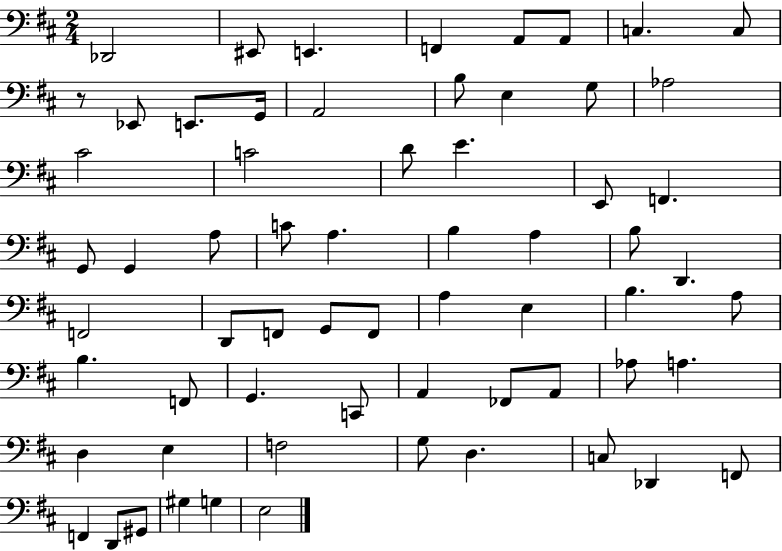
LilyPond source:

{
  \clef bass
  \numericTimeSignature
  \time 2/4
  \key d \major
  des,2 | eis,8 e,4. | f,4 a,8 a,8 | c4. c8 | \break r8 ees,8 e,8. g,16 | a,2 | b8 e4 g8 | aes2 | \break cis'2 | c'2 | d'8 e'4. | e,8 f,4. | \break g,8 g,4 a8 | c'8 a4. | b4 a4 | b8 d,4. | \break f,2 | d,8 f,8 g,8 f,8 | a4 e4 | b4. a8 | \break b4. f,8 | g,4. c,8 | a,4 fes,8 a,8 | aes8 a4. | \break d4 e4 | f2 | g8 d4. | c8 des,4 f,8 | \break f,4 d,8 gis,8 | gis4 g4 | e2 | \bar "|."
}